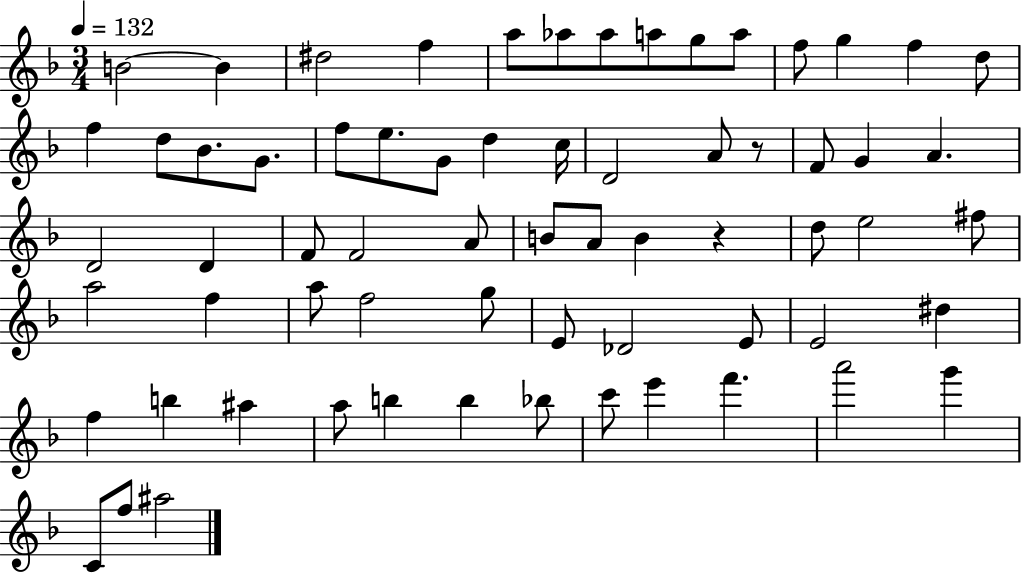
X:1
T:
M:3/4
L:1/8
Q:1/4=132
K:F
=B4- =B2 | ^d4 f2 | a _a _a =a g =a | f g2 f2 d |
f2 d B3/2 G3/2 | f e3/2 G d2 c/2 | D4 A z | F G2 A3 |
D4 D2 | F F4 A | =B A =B2 z2 | d e4 ^f |
a4 f2 | a f4 g | E _D4 E | E4 ^d2 |
f2 =b2 ^a2 | a =b2 =b2 _b | c' e'2 f'3 | a'4 g'2 |
C f ^a4 |]